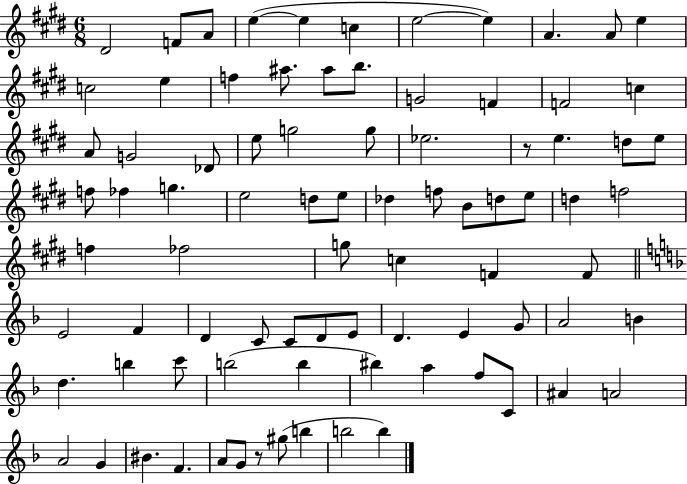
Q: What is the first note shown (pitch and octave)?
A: D#4